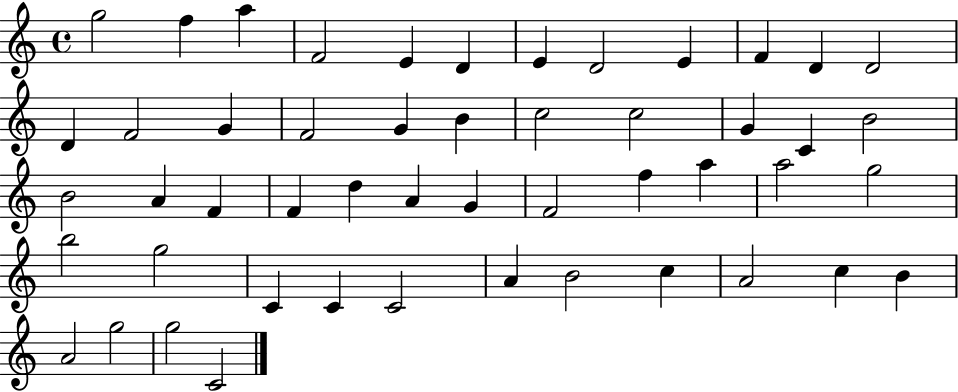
{
  \clef treble
  \time 4/4
  \defaultTimeSignature
  \key c \major
  g''2 f''4 a''4 | f'2 e'4 d'4 | e'4 d'2 e'4 | f'4 d'4 d'2 | \break d'4 f'2 g'4 | f'2 g'4 b'4 | c''2 c''2 | g'4 c'4 b'2 | \break b'2 a'4 f'4 | f'4 d''4 a'4 g'4 | f'2 f''4 a''4 | a''2 g''2 | \break b''2 g''2 | c'4 c'4 c'2 | a'4 b'2 c''4 | a'2 c''4 b'4 | \break a'2 g''2 | g''2 c'2 | \bar "|."
}